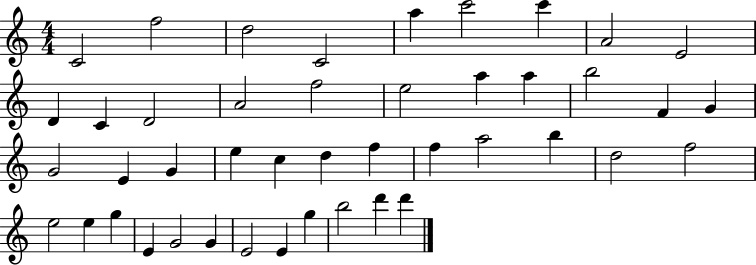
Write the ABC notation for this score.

X:1
T:
M:4/4
L:1/8
K:C
C4 f4 | d4 C4 | a2 c'4 c'2 | A4 E4 |
D2 C2 D4 | A4 f4 | e4 a2 a2 | b4 F2 G2 |
G4 E2 G2 | e2 c2 d2 f2 | f2 a4 b2 | d4 f4 |
e4 e2 g2 | E2 G4 G2 | E4 E2 g2 | b4 d'2 d'2 |]